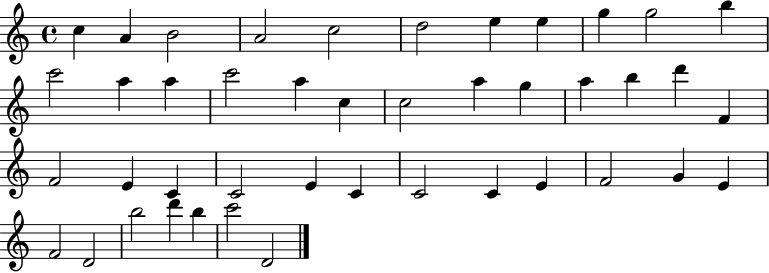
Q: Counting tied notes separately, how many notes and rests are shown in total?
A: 43